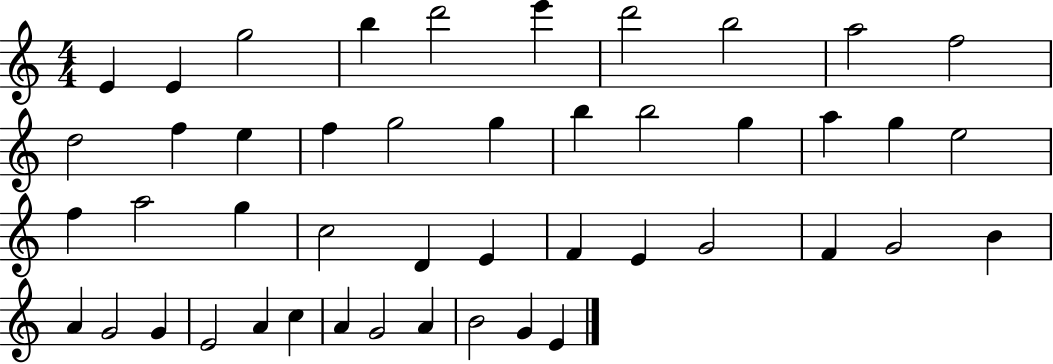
{
  \clef treble
  \numericTimeSignature
  \time 4/4
  \key c \major
  e'4 e'4 g''2 | b''4 d'''2 e'''4 | d'''2 b''2 | a''2 f''2 | \break d''2 f''4 e''4 | f''4 g''2 g''4 | b''4 b''2 g''4 | a''4 g''4 e''2 | \break f''4 a''2 g''4 | c''2 d'4 e'4 | f'4 e'4 g'2 | f'4 g'2 b'4 | \break a'4 g'2 g'4 | e'2 a'4 c''4 | a'4 g'2 a'4 | b'2 g'4 e'4 | \break \bar "|."
}